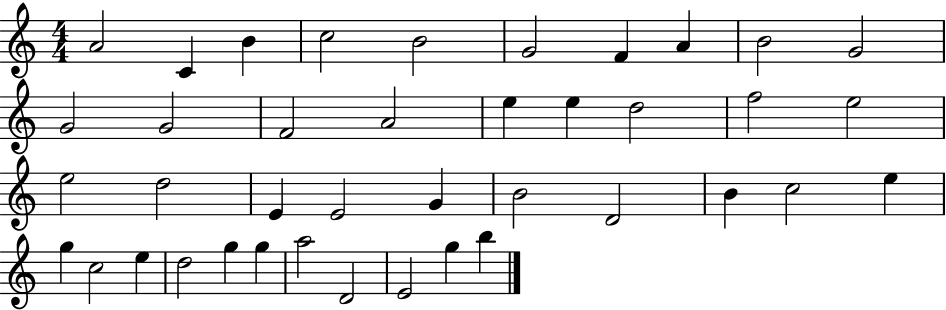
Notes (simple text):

A4/h C4/q B4/q C5/h B4/h G4/h F4/q A4/q B4/h G4/h G4/h G4/h F4/h A4/h E5/q E5/q D5/h F5/h E5/h E5/h D5/h E4/q E4/h G4/q B4/h D4/h B4/q C5/h E5/q G5/q C5/h E5/q D5/h G5/q G5/q A5/h D4/h E4/h G5/q B5/q